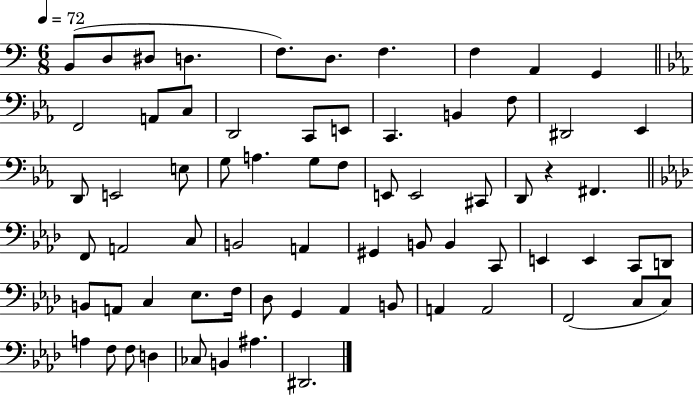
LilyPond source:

{
  \clef bass
  \numericTimeSignature
  \time 6/8
  \key c \major
  \tempo 4 = 72
  b,8( d8 dis8 d4. | f8.) d8. f4. | f4 a,4 g,4 | \bar "||" \break \key ees \major f,2 a,8 c8 | d,2 c,8 e,8 | c,4. b,4 f8 | dis,2 ees,4 | \break d,8 e,2 e8 | g8 a4. g8 f8 | e,8 e,2 cis,8 | d,8 r4 fis,4. | \break \bar "||" \break \key f \minor f,8 a,2 c8 | b,2 a,4 | gis,4 b,8 b,4 c,8 | e,4 e,4 c,8 d,8 | \break b,8 a,8 c4 ees8. f16 | des8 g,4 aes,4 b,8 | a,4 a,2 | f,2( c8 c8) | \break a4 f8 f8 d4 | ces8 b,4 ais4. | dis,2. | \bar "|."
}